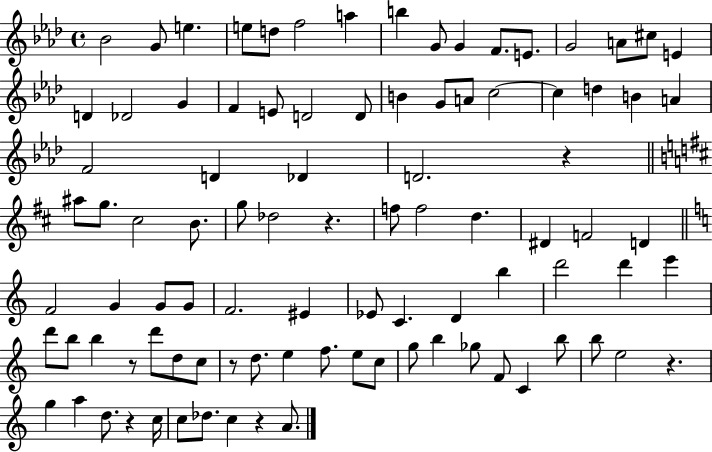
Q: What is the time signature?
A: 4/4